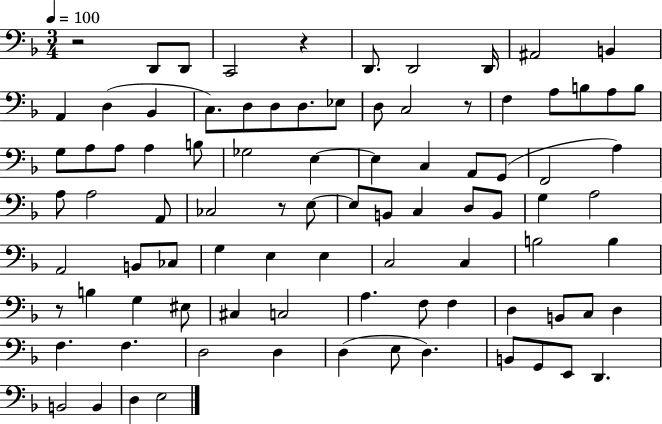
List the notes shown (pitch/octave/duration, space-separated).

R/h D2/e D2/e C2/h R/q D2/e. D2/h D2/s A#2/h B2/q A2/q D3/q Bb2/q C3/e. D3/e D3/e D3/e. Eb3/e D3/e C3/h R/e F3/q A3/e B3/e A3/e B3/e G3/e A3/e A3/e A3/q B3/e Gb3/h E3/q E3/q C3/q A2/e G2/e F2/h A3/q A3/e A3/h A2/e Cb3/h R/e E3/e E3/e B2/e C3/q D3/e B2/e G3/q A3/h A2/h B2/e Cb3/e G3/q E3/q E3/q C3/h C3/q B3/h B3/q R/e B3/q G3/q E#3/e C#3/q C3/h A3/q. F3/e F3/q D3/q B2/e C3/e D3/q F3/q. F3/q. D3/h D3/q D3/q E3/e D3/q. B2/e G2/e E2/e D2/q. B2/h B2/q D3/q E3/h